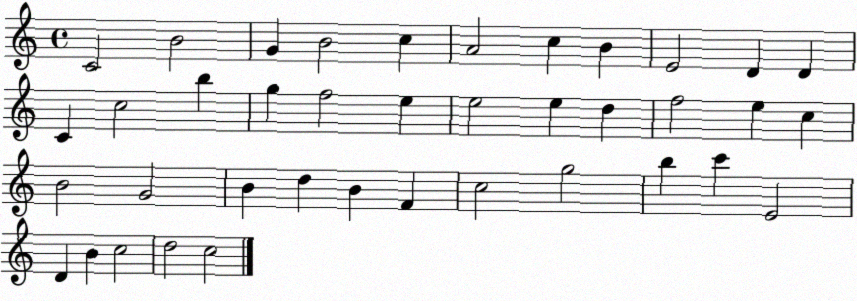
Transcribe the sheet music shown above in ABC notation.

X:1
T:
M:C
L:1/8
K:C
C4 B4 | G2 B4 c2 | A4 c2 B2 | E4 D2 D2 |
C2 c4 b2 | g2 f4 e2 | e4 e2 d2 | f4 e2 c2 |
B4 G4 | B2 d2 B2 F2 | c4 g4 | b2 c'2 E4 |
D2 B2 c4 | d4 c4 |]